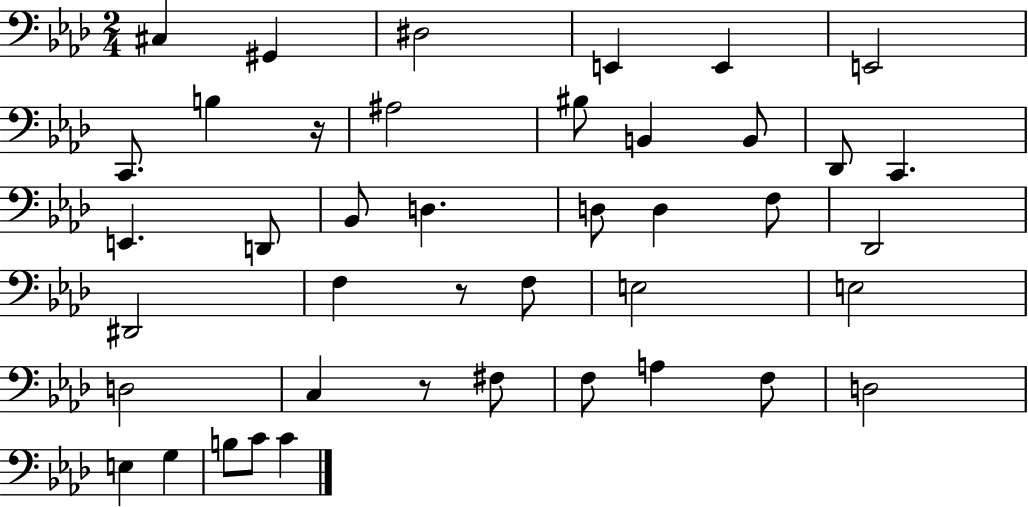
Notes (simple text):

C#3/q G#2/q D#3/h E2/q E2/q E2/h C2/e. B3/q R/s A#3/h B#3/e B2/q B2/e Db2/e C2/q. E2/q. D2/e Bb2/e D3/q. D3/e D3/q F3/e Db2/h D#2/h F3/q R/e F3/e E3/h E3/h D3/h C3/q R/e F#3/e F3/e A3/q F3/e D3/h E3/q G3/q B3/e C4/e C4/q